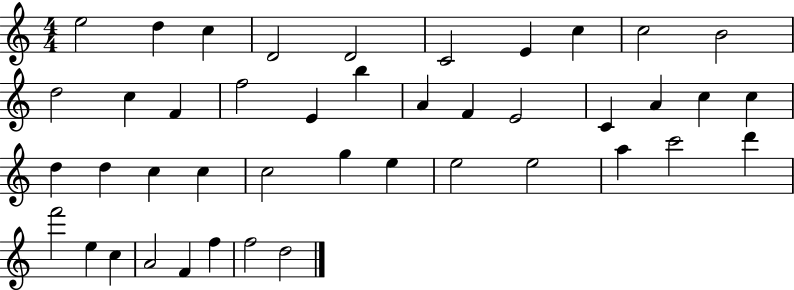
E5/h D5/q C5/q D4/h D4/h C4/h E4/q C5/q C5/h B4/h D5/h C5/q F4/q F5/h E4/q B5/q A4/q F4/q E4/h C4/q A4/q C5/q C5/q D5/q D5/q C5/q C5/q C5/h G5/q E5/q E5/h E5/h A5/q C6/h D6/q F6/h E5/q C5/q A4/h F4/q F5/q F5/h D5/h